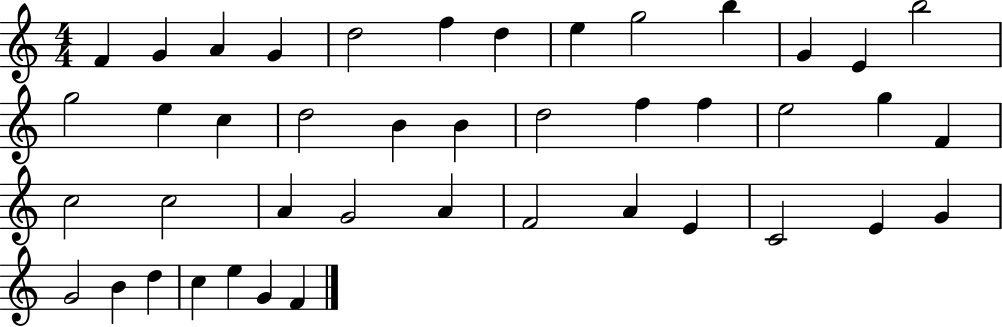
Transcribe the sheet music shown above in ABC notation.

X:1
T:
M:4/4
L:1/8
K:C
F2 G2 A2 G2 | d4 f2 d2 | e2 g4 b2 | G2 E2 b4 |
g4 e2 c2 | d4 B2 B2 | d4 f2 f2 | e4 g2 F2 |
c4 c4 | A2 G4 A2 | F4 A2 E2 | C4 E2 G2 |
G4 B2 d2 | c2 e2 G2 F2 |]